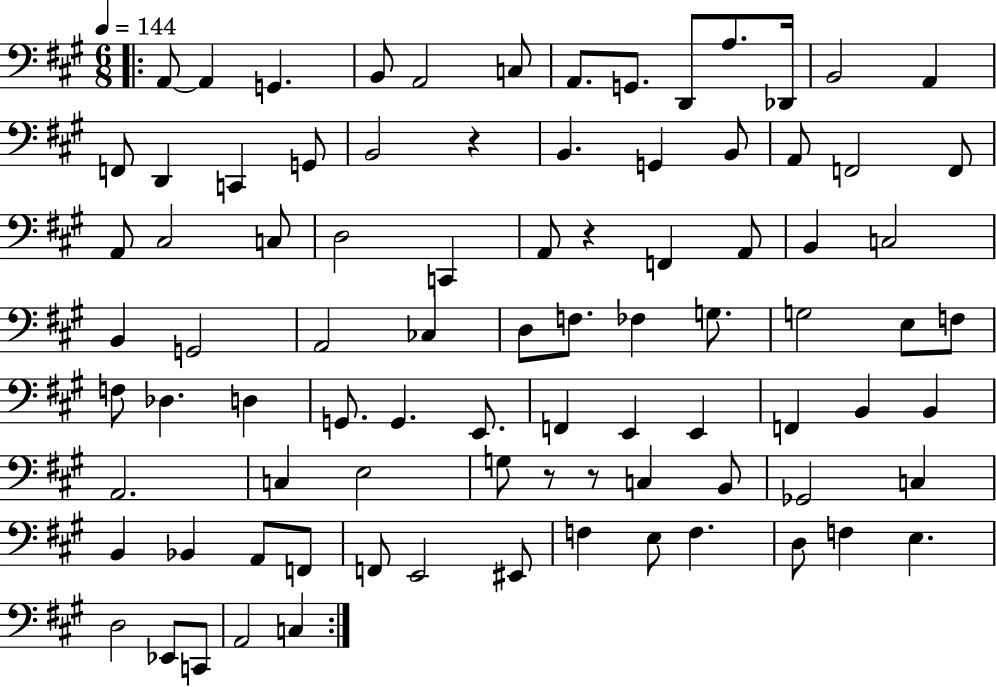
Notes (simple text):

A2/e A2/q G2/q. B2/e A2/h C3/e A2/e. G2/e. D2/e A3/e. Db2/s B2/h A2/q F2/e D2/q C2/q G2/e B2/h R/q B2/q. G2/q B2/e A2/e F2/h F2/e A2/e C#3/h C3/e D3/h C2/q A2/e R/q F2/q A2/e B2/q C3/h B2/q G2/h A2/h Cb3/q D3/e F3/e. Fb3/q G3/e. G3/h E3/e F3/e F3/e Db3/q. D3/q G2/e. G2/q. E2/e. F2/q E2/q E2/q F2/q B2/q B2/q A2/h. C3/q E3/h G3/e R/e R/e C3/q B2/e Gb2/h C3/q B2/q Bb2/q A2/e F2/e F2/e E2/h E#2/e F3/q E3/e F3/q. D3/e F3/q E3/q. D3/h Eb2/e C2/e A2/h C3/q